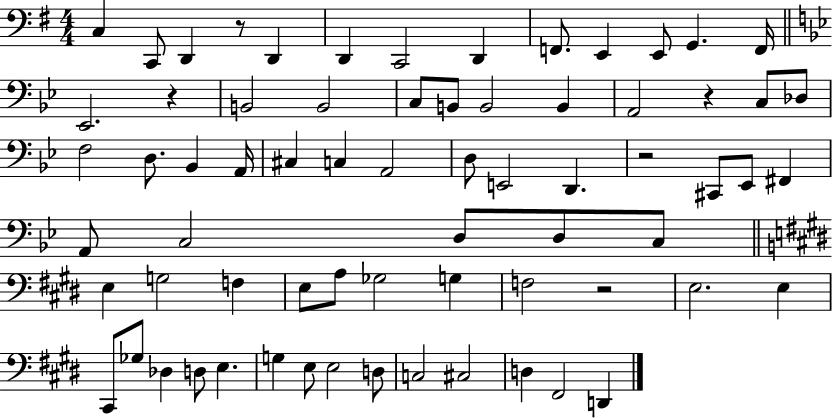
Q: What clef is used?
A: bass